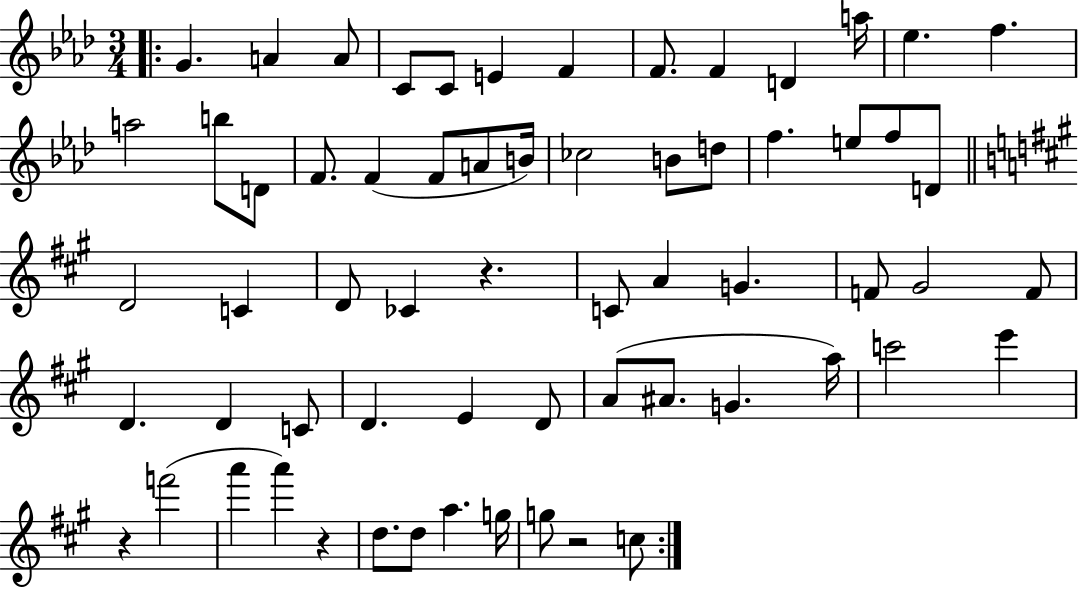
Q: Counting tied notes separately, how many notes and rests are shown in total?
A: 63